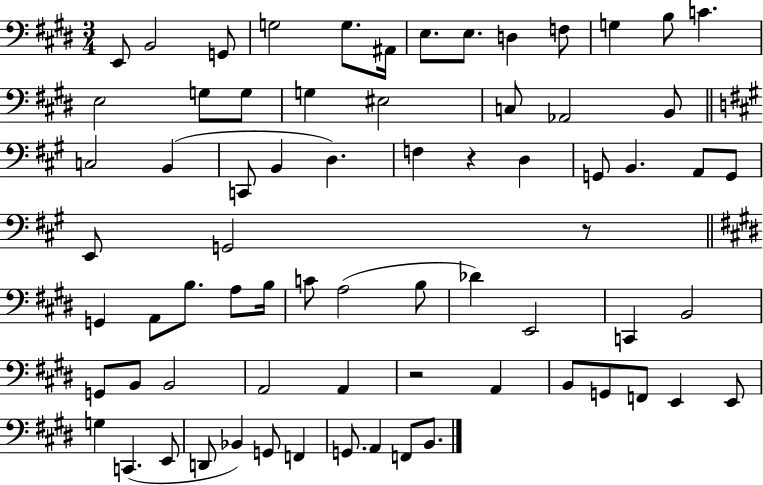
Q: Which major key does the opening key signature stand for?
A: E major